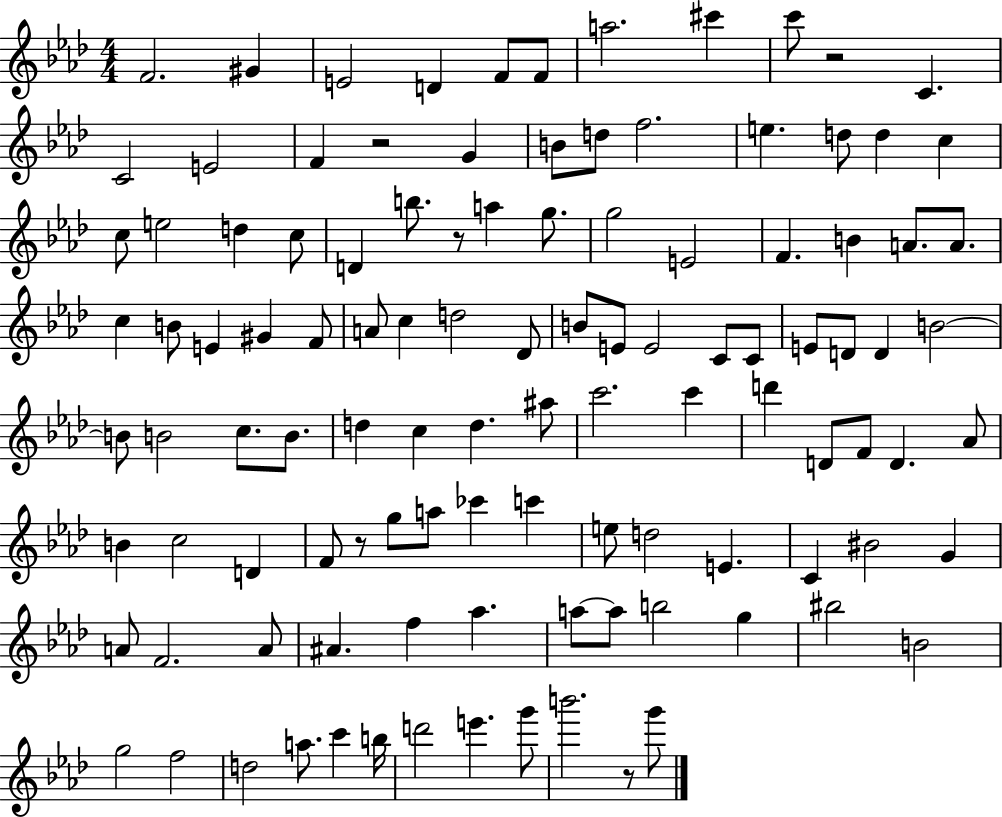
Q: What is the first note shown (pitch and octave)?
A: F4